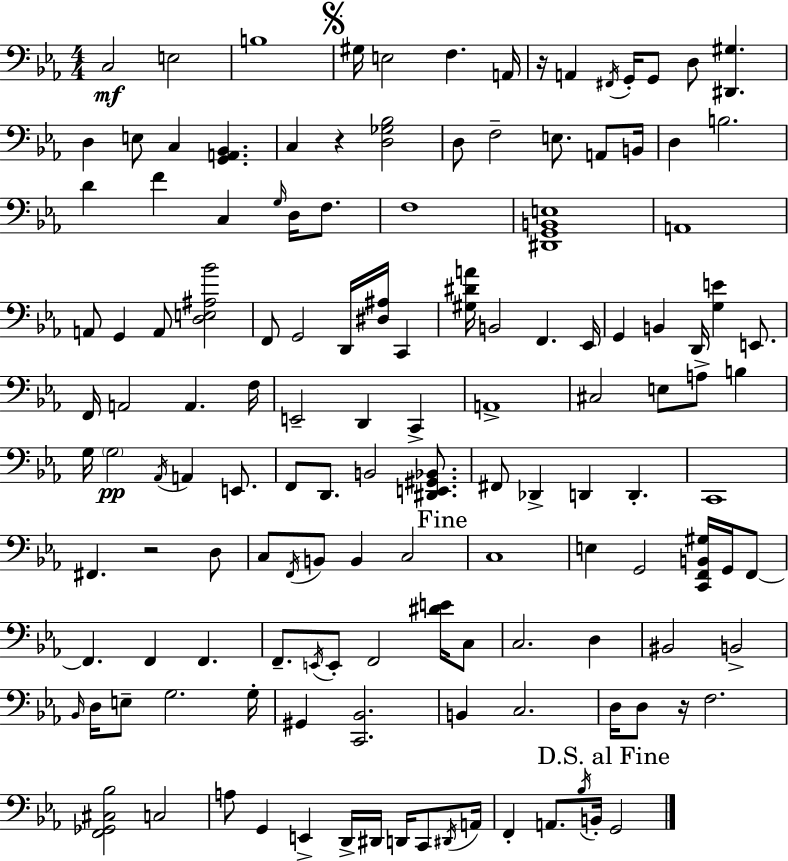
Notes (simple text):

C3/h E3/h B3/w G#3/s E3/h F3/q. A2/s R/s A2/q {F#2/s} G2/s G2/e D3/e [D#2,G#3]/q. D3/q E3/e C3/q [G2,A2,Bb2]/q. C3/q R/q [D3,Gb3,Bb3]/h D3/e F3/h E3/e. A2/e B2/s D3/q B3/h. D4/q F4/q C3/q {G3/s} D3/s F3/e. F3/w [D#2,G2,B2,E3]/w A2/w A2/e G2/q A2/e [D3,E3,A#3,Bb4]/h F2/e G2/h D2/s [D#3,A#3]/s C2/q [G#3,D#4,A4]/s B2/h F2/q. Eb2/s G2/q B2/q D2/s [G3,E4]/q E2/e. F2/s A2/h A2/q. F3/s E2/h D2/q C2/q A2/w C#3/h E3/e A3/e B3/q G3/s G3/h {Ab2/s} A2/q E2/e. F2/e D2/e. B2/h [D#2,E2,G#2,Bb2]/e. F#2/e Db2/q D2/q D2/q. C2/w F#2/q. R/h D3/e C3/e {F2/s} B2/e B2/q C3/h C3/w E3/q G2/h [C2,F2,B2,G#3]/s G2/s F2/e F2/q. F2/q F2/q. F2/e. {E2/s} E2/e F2/h [D#4,E4]/s C3/e C3/h. D3/q B#2/h B2/h {Bb2/s} D3/s E3/e G3/h. G3/s G#2/q [C2,Bb2]/h. B2/q C3/h. D3/s D3/e R/s F3/h. [F2,Gb2,C#3,Bb3]/h C3/h A3/e G2/q E2/q D2/s D#2/s D2/s C2/e {D#2/s} A2/s F2/q A2/e. {Bb3/s} B2/s G2/h